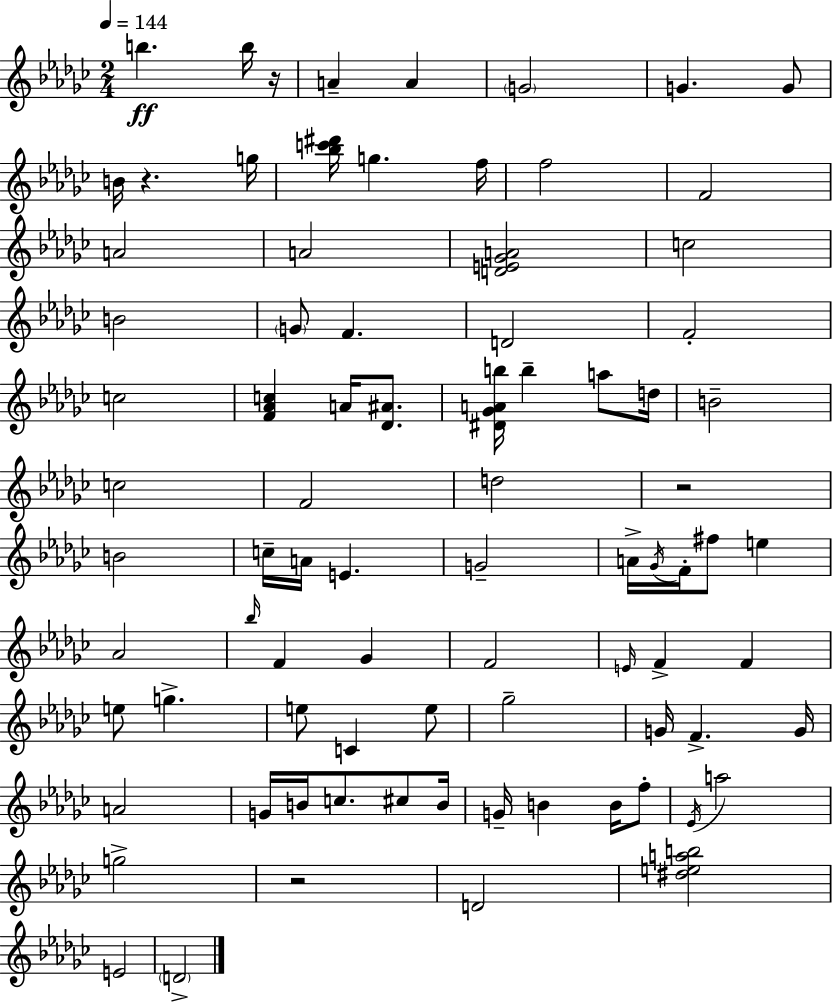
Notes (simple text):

B5/q. B5/s R/s A4/q A4/q G4/h G4/q. G4/e B4/s R/q. G5/s [Bb5,C6,D#6]/s G5/q. F5/s F5/h F4/h A4/h A4/h [D4,E4,Gb4,A4]/h C5/h B4/h G4/e F4/q. D4/h F4/h C5/h [F4,Ab4,C5]/q A4/s [Db4,A#4]/e. [D#4,Gb4,A4,B5]/s B5/q A5/e D5/s B4/h C5/h F4/h D5/h R/h B4/h C5/s A4/s E4/q. G4/h A4/s {Gb4/s} F4/s F#5/e E5/q Ab4/h {Bb5/s} F4/q Gb4/q F4/h {E4/s} F4/q F4/q E5/e G5/q. E5/e C4/q E5/e Gb5/h G4/s F4/q. G4/s A4/h G4/s B4/s C5/e. C#5/e B4/s G4/s B4/q B4/s F5/e {Eb4/s} A5/h G5/h R/h D4/h [D#5,E5,A5,B5]/h E4/h D4/h